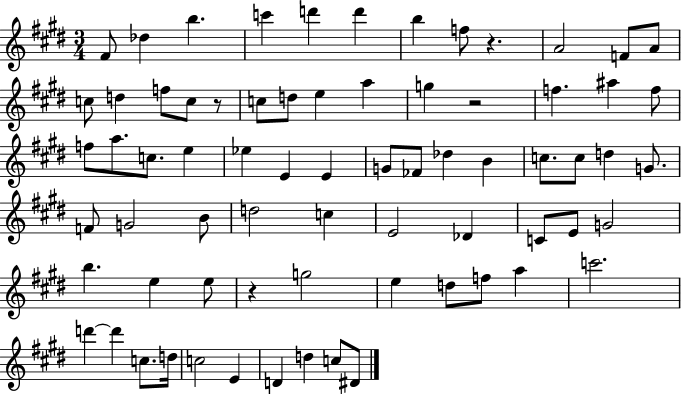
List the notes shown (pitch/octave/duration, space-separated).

F#4/e Db5/q B5/q. C6/q D6/q D6/q B5/q F5/e R/q. A4/h F4/e A4/e C5/e D5/q F5/e C5/e R/e C5/e D5/e E5/q A5/q G5/q R/h F5/q. A#5/q F5/e F5/e A5/e. C5/e. E5/q Eb5/q E4/q E4/q G4/e Fb4/e Db5/q B4/q C5/e. C5/e D5/q G4/e. F4/e G4/h B4/e D5/h C5/q E4/h Db4/q C4/e E4/e G4/h B5/q. E5/q E5/e R/q G5/h E5/q D5/e F5/e A5/q C6/h. D6/q D6/q C5/e. D5/s C5/h E4/q D4/q D5/q C5/e D#4/e